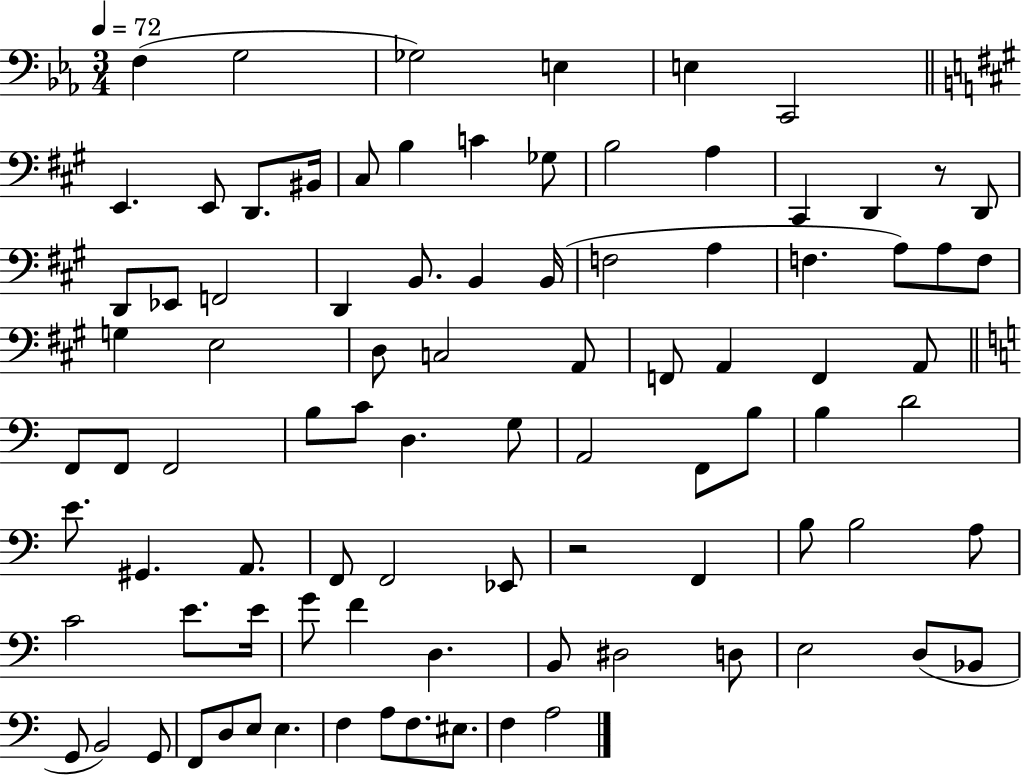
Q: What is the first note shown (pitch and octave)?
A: F3